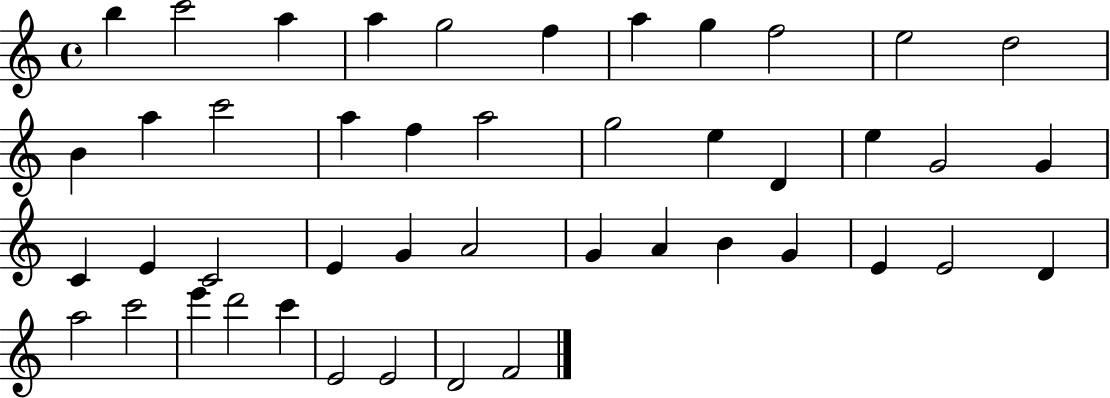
X:1
T:
M:C
L:1/8
K:C
b2 c'4 a2 | a2 g4 f2 | a2 g2 f4 | e4 d4 |
B2 a2 c'4 | a2 f2 a4 | g4 e2 D2 | e2 G4 G2 |
C2 E2 C4 | E2 G2 A4 | G2 A2 B2 G2 | E2 E4 D2 |
a4 c'4 | e'2 d'4 c'2 | E4 E4 | D4 F4 |]